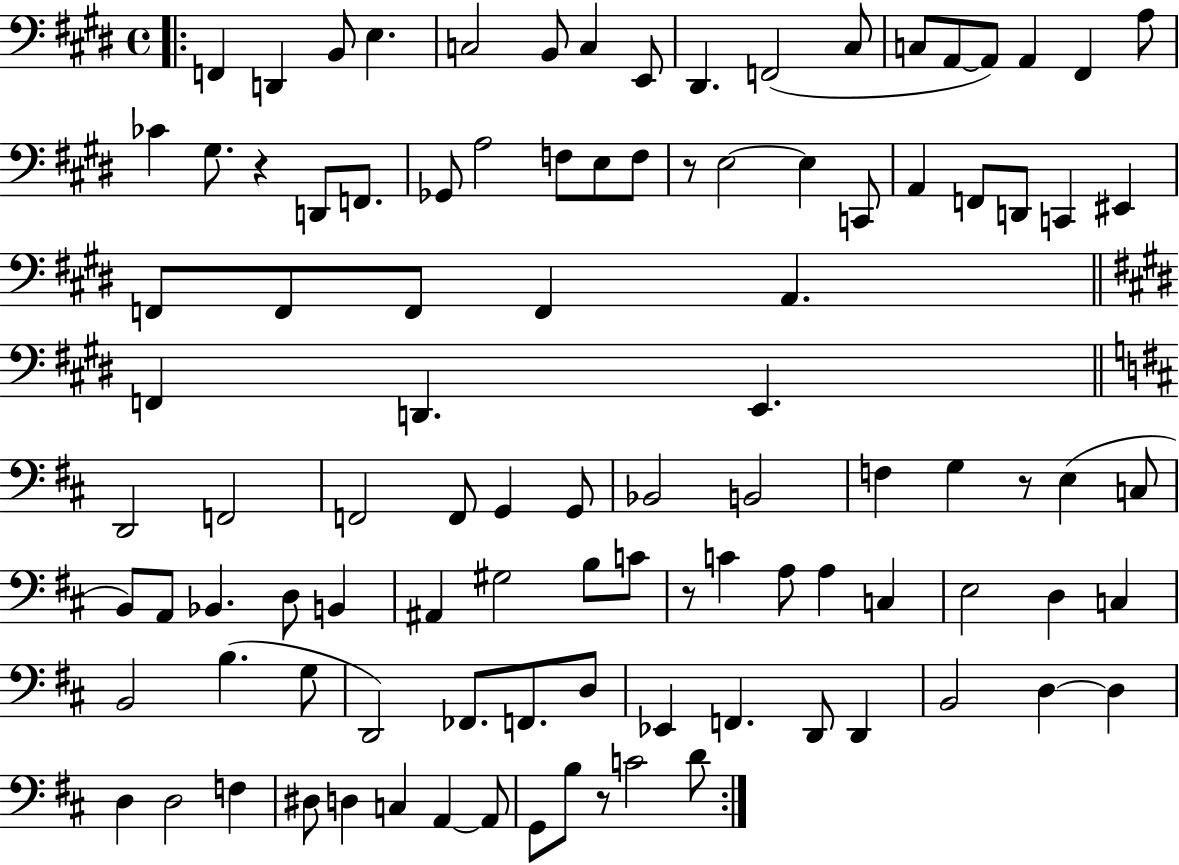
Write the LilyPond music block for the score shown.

{
  \clef bass
  \time 4/4
  \defaultTimeSignature
  \key e \major
  \repeat volta 2 { \bar ".|:" f,4 d,4 b,8 e4. | c2 b,8 c4 e,8 | dis,4. f,2( cis8 | c8 a,8~ a,8) a,4 fis,4 a8 | \break ces'4 gis8. r4 d,8 f,8. | ges,8 a2 f8 e8 f8 | r8 e2~ e4 c,8 | a,4 f,8 d,8 c,4 eis,4 | \break f,8 f,8 f,8 f,4 a,4. | \bar "||" \break \key e \major f,4 d,4. e,4. | \bar "||" \break \key d \major d,2 f,2 | f,2 f,8 g,4 g,8 | bes,2 b,2 | f4 g4 r8 e4( c8 | \break b,8) a,8 bes,4. d8 b,4 | ais,4 gis2 b8 c'8 | r8 c'4 a8 a4 c4 | e2 d4 c4 | \break b,2 b4.( g8 | d,2) fes,8. f,8. d8 | ees,4 f,4. d,8 d,4 | b,2 d4~ d4 | \break d4 d2 f4 | dis8 d4 c4 a,4~ a,8 | g,8 b8 r8 c'2 d'8 | }
}